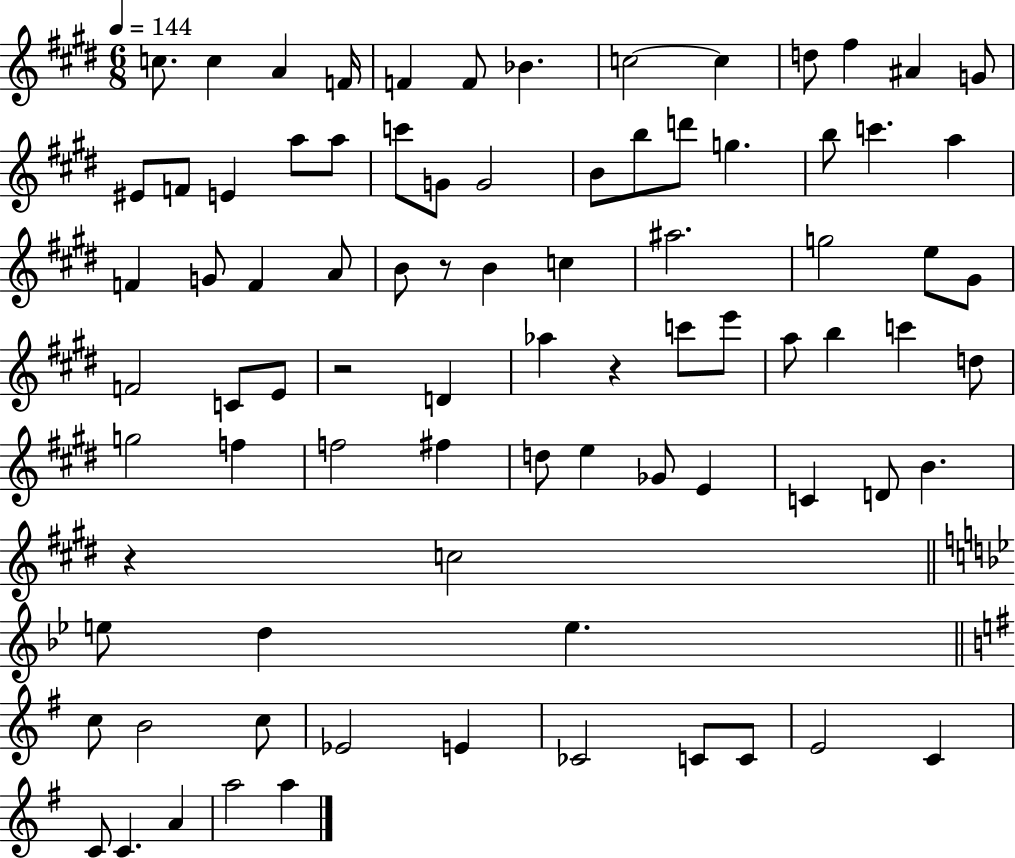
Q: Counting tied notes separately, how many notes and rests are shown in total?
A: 84